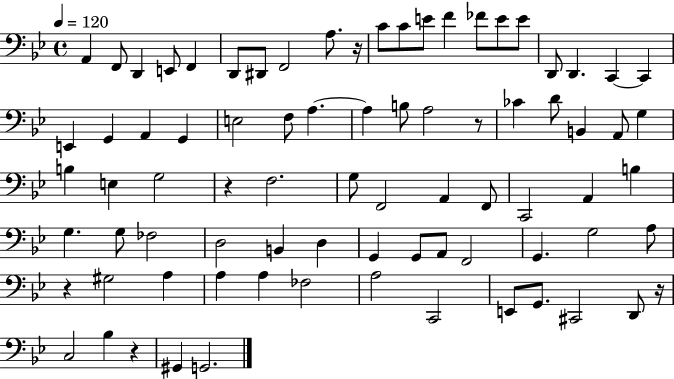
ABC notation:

X:1
T:
M:C
L:1/8
Q:1/4=120
K:Bb clef=bass
A,,2 F,, D,,2 =E,, F,,2 | D,, ^D,, F,,4 A,3/2 z/2 | C C =E F2 _F =E =E | D,, D,,3 C,,2- C,,2 |
=E,,2 G,,2 A,,2 G,,2 | =E,4 F, A,3- | A,2 =B, A,4 z | _C2 D =B,,2 A,, G,2 |
=B,2 =E,2 G,4 | z2 F,6 | G, F,,4 A,,2 F,, | C,,4 A,,2 =B,2 |
G,3 G, _F,4 | D,4 =B,,2 D,2 | G,,2 G,, A,, F,,4 | G,,3 G,4 A, |
z2 ^G,4 A,2 | A,2 A,2 _F,4 | A,4 C,,4 | =E,, G,,3/2 ^C,,4 D,, z/2 |
C,4 B,2 z2 | ^G,,2 =G,,6 |]